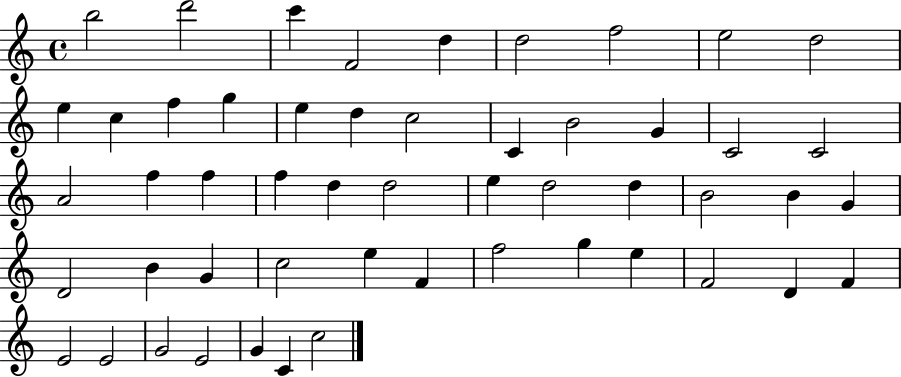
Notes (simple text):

B5/h D6/h C6/q F4/h D5/q D5/h F5/h E5/h D5/h E5/q C5/q F5/q G5/q E5/q D5/q C5/h C4/q B4/h G4/q C4/h C4/h A4/h F5/q F5/q F5/q D5/q D5/h E5/q D5/h D5/q B4/h B4/q G4/q D4/h B4/q G4/q C5/h E5/q F4/q F5/h G5/q E5/q F4/h D4/q F4/q E4/h E4/h G4/h E4/h G4/q C4/q C5/h